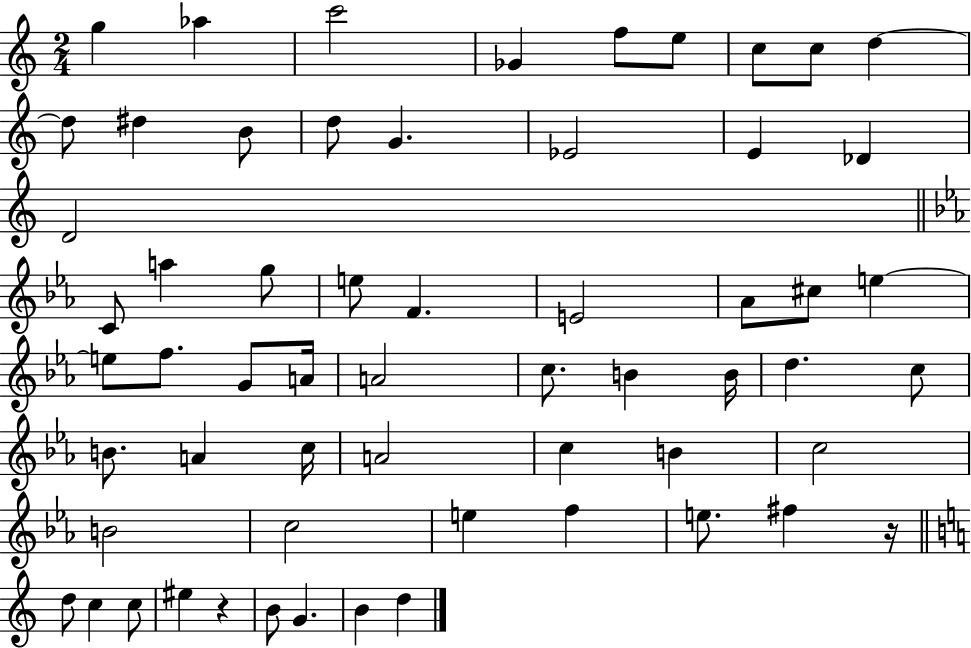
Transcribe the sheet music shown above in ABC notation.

X:1
T:
M:2/4
L:1/8
K:C
g2 _a2 | c'4 | _G2 f e | c c d2- |
d ^d2 B | d G3 | _E4 | E2 _D2 |
D4 ||
K:Cm
C =a2 g | =e F3 | =E4 | A ^c =e2- |
=e f3/2 G =A/2 | =A4 | c3/2 =B2 =B/2 | d3 c |
=B3/2 =A2 c/2 | =A4 | c2 =B2 | c4 |
=B4 | c4 | =e2 f2 | =e3/2 ^f2 z/2 ||
K:C
d c2 c | ^e2 z2 | B G3 | B2 d2 |]